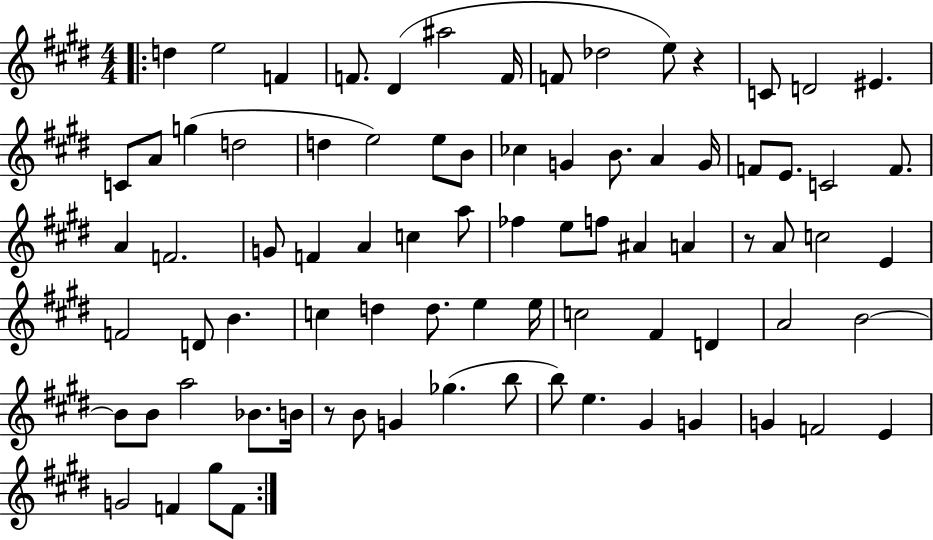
X:1
T:
M:4/4
L:1/8
K:E
|: =d2 e4 =F2 | =F3/2 (D2 ^a4 =F/2 | =F _d4 e) z2 | =C =D4 ^E3 |
=C A (=g2 =d4 | =d2 e4) e B | _c2 =G2 B3/2 A2 =G/2 | =F E3/2 =C4 =F3/2 |
A2 =F6 | =G =F2 A2 =c2 a | _f2 e =f ^A2 =A2 | z A =c4 E2 |
=F4 =D B3 | =c2 =d2 =d3/2 e2 e/2 | =c4 F2 =D2 | A4 B4- |
B B a4 _B3/2 =B/2 | z B =G2 (_g3 b | b) e3 G2 =G2 | =G2 =F4 E2 |
=G4 =F2 ^g =F :|